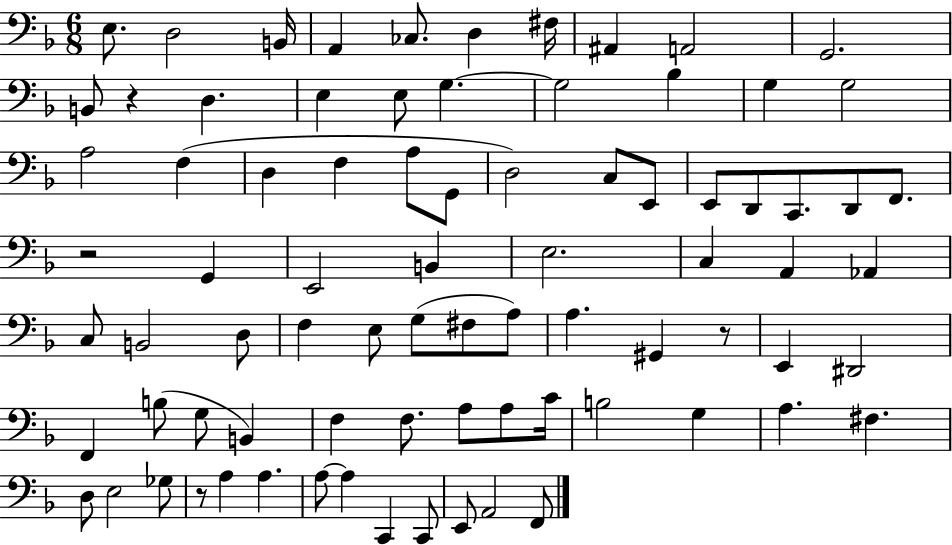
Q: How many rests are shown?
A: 4